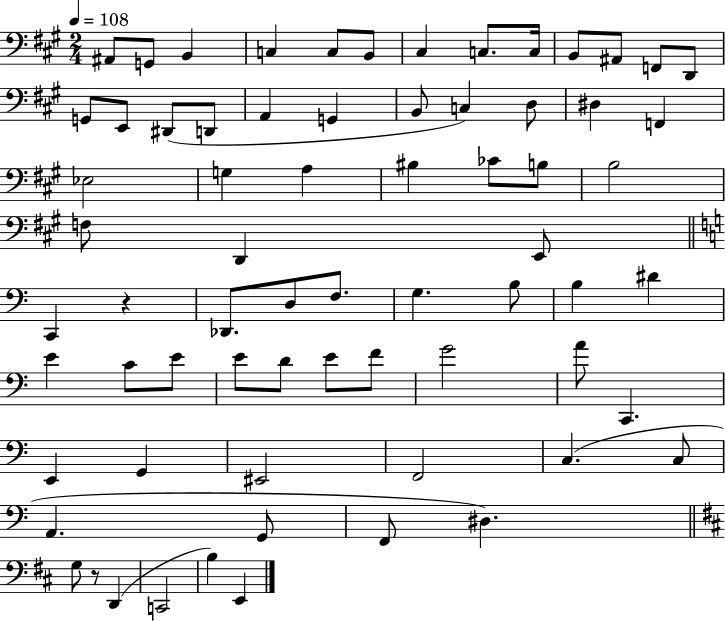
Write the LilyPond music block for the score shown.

{
  \clef bass
  \numericTimeSignature
  \time 2/4
  \key a \major
  \tempo 4 = 108
  ais,8 g,8 b,4 | c4 c8 b,8 | cis4 c8. c16 | b,8 ais,8 f,8 d,8 | \break g,8 e,8 dis,8( d,8 | a,4 g,4 | b,8 c4) d8 | dis4 f,4 | \break ees2 | g4 a4 | bis4 ces'8 b8 | b2 | \break f8 d,4 e,8 | \bar "||" \break \key c \major c,4 r4 | des,8. d8 f8. | g4. b8 | b4 dis'4 | \break e'4 c'8 e'8 | e'8 d'8 e'8 f'8 | g'2 | a'8 c,4. | \break e,4 g,4 | eis,2 | f,2 | c4.( c8 | \break a,4. g,8 | f,8 dis4.) | \bar "||" \break \key d \major g8 r8 d,4( | c,2 | b4) e,4 | \bar "|."
}